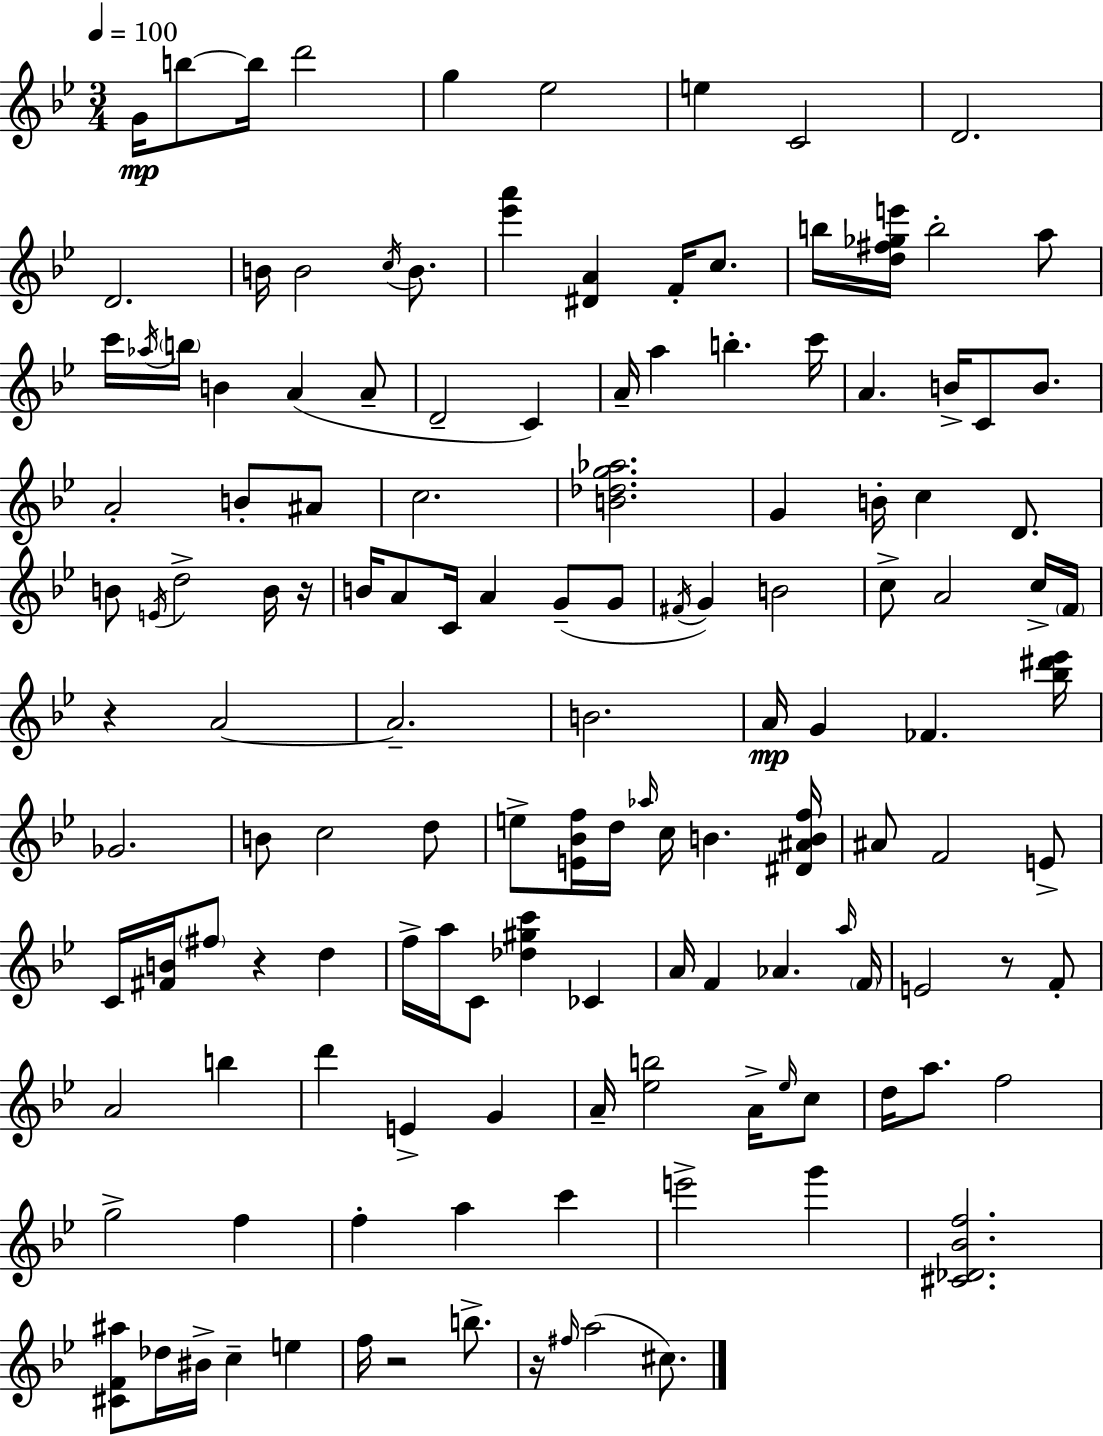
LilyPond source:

{
  \clef treble
  \numericTimeSignature
  \time 3/4
  \key g \minor
  \tempo 4 = 100
  g'16\mp b''8~ b''16 d'''2 | g''4 ees''2 | e''4 c'2 | d'2. | \break d'2. | b'16 b'2 \acciaccatura { c''16 } b'8. | <ees''' a'''>4 <dis' a'>4 f'16-. c''8. | b''16 <d'' fis'' ges'' e'''>16 b''2-. a''8 | \break c'''16 \acciaccatura { aes''16 } \parenthesize b''16 b'4 a'4( a'8-- | d'2-- c'4) | a'16-- a''4 b''4.-. c'''16 | a'4. b'16-> c'8 b'8. | \break a'2-. b'8-. ais'8 | c''2. | <b' des'' g'' aes''>2. | g'4 b'16-. c''4 d'8. | \break b'8 \acciaccatura { e'16 } d''2-> b'16 r16 | b'16 a'8 c'16 a'4 g'8--( g'8 | \acciaccatura { fis'16 }) g'4 b'2 | c''8-> a'2 c''16-> \parenthesize f'16 | \break r4 a'2~ | a'2.-- | b'2. | a'16\mp g'4 fes'4. <bes'' dis''' ees'''>16 | \break ges'2. | b'8 c''2 d''8 | e''8-> <e' bes' f''>16 d''16 \grace { aes''16 } c''16 b'4. <dis' ais' b' f''>16 | ais'8 f'2 e'8-> | \break c'16 <fis' b'>16 \parenthesize fis''8 r4 d''4 | f''16-> a''16 c'8 <des'' gis'' c'''>4 ces'4 | a'16 f'4 aes'4. \grace { a''16 } \parenthesize f'16 | e'2 r8 f'8-. | \break a'2 b''4 | d'''4 e'4-> g'4 | a'16-- <ees'' b''>2 a'16-> \grace { ees''16 } c''8 | d''16 a''8. f''2 | \break g''2-> f''4 | f''4-. a''4 c'''4 | e'''2-> g'''4 | <cis' des' bes' f''>2. | \break <cis' f' ais''>8 des''16 bis'16-> c''4-- e''4 | f''16 r2 b''8.-> | r16 \grace { fis''16 }( a''2 cis''8.) | \bar "|."
}